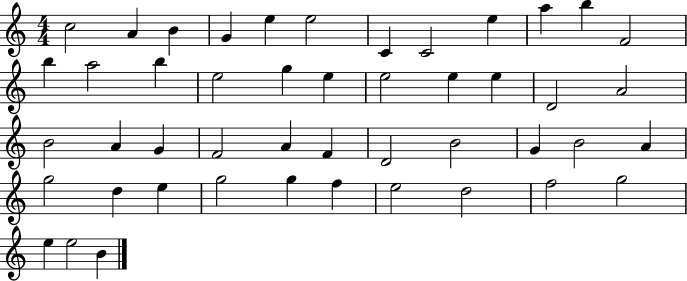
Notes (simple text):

C5/h A4/q B4/q G4/q E5/q E5/h C4/q C4/h E5/q A5/q B5/q F4/h B5/q A5/h B5/q E5/h G5/q E5/q E5/h E5/q E5/q D4/h A4/h B4/h A4/q G4/q F4/h A4/q F4/q D4/h B4/h G4/q B4/h A4/q G5/h D5/q E5/q G5/h G5/q F5/q E5/h D5/h F5/h G5/h E5/q E5/h B4/q